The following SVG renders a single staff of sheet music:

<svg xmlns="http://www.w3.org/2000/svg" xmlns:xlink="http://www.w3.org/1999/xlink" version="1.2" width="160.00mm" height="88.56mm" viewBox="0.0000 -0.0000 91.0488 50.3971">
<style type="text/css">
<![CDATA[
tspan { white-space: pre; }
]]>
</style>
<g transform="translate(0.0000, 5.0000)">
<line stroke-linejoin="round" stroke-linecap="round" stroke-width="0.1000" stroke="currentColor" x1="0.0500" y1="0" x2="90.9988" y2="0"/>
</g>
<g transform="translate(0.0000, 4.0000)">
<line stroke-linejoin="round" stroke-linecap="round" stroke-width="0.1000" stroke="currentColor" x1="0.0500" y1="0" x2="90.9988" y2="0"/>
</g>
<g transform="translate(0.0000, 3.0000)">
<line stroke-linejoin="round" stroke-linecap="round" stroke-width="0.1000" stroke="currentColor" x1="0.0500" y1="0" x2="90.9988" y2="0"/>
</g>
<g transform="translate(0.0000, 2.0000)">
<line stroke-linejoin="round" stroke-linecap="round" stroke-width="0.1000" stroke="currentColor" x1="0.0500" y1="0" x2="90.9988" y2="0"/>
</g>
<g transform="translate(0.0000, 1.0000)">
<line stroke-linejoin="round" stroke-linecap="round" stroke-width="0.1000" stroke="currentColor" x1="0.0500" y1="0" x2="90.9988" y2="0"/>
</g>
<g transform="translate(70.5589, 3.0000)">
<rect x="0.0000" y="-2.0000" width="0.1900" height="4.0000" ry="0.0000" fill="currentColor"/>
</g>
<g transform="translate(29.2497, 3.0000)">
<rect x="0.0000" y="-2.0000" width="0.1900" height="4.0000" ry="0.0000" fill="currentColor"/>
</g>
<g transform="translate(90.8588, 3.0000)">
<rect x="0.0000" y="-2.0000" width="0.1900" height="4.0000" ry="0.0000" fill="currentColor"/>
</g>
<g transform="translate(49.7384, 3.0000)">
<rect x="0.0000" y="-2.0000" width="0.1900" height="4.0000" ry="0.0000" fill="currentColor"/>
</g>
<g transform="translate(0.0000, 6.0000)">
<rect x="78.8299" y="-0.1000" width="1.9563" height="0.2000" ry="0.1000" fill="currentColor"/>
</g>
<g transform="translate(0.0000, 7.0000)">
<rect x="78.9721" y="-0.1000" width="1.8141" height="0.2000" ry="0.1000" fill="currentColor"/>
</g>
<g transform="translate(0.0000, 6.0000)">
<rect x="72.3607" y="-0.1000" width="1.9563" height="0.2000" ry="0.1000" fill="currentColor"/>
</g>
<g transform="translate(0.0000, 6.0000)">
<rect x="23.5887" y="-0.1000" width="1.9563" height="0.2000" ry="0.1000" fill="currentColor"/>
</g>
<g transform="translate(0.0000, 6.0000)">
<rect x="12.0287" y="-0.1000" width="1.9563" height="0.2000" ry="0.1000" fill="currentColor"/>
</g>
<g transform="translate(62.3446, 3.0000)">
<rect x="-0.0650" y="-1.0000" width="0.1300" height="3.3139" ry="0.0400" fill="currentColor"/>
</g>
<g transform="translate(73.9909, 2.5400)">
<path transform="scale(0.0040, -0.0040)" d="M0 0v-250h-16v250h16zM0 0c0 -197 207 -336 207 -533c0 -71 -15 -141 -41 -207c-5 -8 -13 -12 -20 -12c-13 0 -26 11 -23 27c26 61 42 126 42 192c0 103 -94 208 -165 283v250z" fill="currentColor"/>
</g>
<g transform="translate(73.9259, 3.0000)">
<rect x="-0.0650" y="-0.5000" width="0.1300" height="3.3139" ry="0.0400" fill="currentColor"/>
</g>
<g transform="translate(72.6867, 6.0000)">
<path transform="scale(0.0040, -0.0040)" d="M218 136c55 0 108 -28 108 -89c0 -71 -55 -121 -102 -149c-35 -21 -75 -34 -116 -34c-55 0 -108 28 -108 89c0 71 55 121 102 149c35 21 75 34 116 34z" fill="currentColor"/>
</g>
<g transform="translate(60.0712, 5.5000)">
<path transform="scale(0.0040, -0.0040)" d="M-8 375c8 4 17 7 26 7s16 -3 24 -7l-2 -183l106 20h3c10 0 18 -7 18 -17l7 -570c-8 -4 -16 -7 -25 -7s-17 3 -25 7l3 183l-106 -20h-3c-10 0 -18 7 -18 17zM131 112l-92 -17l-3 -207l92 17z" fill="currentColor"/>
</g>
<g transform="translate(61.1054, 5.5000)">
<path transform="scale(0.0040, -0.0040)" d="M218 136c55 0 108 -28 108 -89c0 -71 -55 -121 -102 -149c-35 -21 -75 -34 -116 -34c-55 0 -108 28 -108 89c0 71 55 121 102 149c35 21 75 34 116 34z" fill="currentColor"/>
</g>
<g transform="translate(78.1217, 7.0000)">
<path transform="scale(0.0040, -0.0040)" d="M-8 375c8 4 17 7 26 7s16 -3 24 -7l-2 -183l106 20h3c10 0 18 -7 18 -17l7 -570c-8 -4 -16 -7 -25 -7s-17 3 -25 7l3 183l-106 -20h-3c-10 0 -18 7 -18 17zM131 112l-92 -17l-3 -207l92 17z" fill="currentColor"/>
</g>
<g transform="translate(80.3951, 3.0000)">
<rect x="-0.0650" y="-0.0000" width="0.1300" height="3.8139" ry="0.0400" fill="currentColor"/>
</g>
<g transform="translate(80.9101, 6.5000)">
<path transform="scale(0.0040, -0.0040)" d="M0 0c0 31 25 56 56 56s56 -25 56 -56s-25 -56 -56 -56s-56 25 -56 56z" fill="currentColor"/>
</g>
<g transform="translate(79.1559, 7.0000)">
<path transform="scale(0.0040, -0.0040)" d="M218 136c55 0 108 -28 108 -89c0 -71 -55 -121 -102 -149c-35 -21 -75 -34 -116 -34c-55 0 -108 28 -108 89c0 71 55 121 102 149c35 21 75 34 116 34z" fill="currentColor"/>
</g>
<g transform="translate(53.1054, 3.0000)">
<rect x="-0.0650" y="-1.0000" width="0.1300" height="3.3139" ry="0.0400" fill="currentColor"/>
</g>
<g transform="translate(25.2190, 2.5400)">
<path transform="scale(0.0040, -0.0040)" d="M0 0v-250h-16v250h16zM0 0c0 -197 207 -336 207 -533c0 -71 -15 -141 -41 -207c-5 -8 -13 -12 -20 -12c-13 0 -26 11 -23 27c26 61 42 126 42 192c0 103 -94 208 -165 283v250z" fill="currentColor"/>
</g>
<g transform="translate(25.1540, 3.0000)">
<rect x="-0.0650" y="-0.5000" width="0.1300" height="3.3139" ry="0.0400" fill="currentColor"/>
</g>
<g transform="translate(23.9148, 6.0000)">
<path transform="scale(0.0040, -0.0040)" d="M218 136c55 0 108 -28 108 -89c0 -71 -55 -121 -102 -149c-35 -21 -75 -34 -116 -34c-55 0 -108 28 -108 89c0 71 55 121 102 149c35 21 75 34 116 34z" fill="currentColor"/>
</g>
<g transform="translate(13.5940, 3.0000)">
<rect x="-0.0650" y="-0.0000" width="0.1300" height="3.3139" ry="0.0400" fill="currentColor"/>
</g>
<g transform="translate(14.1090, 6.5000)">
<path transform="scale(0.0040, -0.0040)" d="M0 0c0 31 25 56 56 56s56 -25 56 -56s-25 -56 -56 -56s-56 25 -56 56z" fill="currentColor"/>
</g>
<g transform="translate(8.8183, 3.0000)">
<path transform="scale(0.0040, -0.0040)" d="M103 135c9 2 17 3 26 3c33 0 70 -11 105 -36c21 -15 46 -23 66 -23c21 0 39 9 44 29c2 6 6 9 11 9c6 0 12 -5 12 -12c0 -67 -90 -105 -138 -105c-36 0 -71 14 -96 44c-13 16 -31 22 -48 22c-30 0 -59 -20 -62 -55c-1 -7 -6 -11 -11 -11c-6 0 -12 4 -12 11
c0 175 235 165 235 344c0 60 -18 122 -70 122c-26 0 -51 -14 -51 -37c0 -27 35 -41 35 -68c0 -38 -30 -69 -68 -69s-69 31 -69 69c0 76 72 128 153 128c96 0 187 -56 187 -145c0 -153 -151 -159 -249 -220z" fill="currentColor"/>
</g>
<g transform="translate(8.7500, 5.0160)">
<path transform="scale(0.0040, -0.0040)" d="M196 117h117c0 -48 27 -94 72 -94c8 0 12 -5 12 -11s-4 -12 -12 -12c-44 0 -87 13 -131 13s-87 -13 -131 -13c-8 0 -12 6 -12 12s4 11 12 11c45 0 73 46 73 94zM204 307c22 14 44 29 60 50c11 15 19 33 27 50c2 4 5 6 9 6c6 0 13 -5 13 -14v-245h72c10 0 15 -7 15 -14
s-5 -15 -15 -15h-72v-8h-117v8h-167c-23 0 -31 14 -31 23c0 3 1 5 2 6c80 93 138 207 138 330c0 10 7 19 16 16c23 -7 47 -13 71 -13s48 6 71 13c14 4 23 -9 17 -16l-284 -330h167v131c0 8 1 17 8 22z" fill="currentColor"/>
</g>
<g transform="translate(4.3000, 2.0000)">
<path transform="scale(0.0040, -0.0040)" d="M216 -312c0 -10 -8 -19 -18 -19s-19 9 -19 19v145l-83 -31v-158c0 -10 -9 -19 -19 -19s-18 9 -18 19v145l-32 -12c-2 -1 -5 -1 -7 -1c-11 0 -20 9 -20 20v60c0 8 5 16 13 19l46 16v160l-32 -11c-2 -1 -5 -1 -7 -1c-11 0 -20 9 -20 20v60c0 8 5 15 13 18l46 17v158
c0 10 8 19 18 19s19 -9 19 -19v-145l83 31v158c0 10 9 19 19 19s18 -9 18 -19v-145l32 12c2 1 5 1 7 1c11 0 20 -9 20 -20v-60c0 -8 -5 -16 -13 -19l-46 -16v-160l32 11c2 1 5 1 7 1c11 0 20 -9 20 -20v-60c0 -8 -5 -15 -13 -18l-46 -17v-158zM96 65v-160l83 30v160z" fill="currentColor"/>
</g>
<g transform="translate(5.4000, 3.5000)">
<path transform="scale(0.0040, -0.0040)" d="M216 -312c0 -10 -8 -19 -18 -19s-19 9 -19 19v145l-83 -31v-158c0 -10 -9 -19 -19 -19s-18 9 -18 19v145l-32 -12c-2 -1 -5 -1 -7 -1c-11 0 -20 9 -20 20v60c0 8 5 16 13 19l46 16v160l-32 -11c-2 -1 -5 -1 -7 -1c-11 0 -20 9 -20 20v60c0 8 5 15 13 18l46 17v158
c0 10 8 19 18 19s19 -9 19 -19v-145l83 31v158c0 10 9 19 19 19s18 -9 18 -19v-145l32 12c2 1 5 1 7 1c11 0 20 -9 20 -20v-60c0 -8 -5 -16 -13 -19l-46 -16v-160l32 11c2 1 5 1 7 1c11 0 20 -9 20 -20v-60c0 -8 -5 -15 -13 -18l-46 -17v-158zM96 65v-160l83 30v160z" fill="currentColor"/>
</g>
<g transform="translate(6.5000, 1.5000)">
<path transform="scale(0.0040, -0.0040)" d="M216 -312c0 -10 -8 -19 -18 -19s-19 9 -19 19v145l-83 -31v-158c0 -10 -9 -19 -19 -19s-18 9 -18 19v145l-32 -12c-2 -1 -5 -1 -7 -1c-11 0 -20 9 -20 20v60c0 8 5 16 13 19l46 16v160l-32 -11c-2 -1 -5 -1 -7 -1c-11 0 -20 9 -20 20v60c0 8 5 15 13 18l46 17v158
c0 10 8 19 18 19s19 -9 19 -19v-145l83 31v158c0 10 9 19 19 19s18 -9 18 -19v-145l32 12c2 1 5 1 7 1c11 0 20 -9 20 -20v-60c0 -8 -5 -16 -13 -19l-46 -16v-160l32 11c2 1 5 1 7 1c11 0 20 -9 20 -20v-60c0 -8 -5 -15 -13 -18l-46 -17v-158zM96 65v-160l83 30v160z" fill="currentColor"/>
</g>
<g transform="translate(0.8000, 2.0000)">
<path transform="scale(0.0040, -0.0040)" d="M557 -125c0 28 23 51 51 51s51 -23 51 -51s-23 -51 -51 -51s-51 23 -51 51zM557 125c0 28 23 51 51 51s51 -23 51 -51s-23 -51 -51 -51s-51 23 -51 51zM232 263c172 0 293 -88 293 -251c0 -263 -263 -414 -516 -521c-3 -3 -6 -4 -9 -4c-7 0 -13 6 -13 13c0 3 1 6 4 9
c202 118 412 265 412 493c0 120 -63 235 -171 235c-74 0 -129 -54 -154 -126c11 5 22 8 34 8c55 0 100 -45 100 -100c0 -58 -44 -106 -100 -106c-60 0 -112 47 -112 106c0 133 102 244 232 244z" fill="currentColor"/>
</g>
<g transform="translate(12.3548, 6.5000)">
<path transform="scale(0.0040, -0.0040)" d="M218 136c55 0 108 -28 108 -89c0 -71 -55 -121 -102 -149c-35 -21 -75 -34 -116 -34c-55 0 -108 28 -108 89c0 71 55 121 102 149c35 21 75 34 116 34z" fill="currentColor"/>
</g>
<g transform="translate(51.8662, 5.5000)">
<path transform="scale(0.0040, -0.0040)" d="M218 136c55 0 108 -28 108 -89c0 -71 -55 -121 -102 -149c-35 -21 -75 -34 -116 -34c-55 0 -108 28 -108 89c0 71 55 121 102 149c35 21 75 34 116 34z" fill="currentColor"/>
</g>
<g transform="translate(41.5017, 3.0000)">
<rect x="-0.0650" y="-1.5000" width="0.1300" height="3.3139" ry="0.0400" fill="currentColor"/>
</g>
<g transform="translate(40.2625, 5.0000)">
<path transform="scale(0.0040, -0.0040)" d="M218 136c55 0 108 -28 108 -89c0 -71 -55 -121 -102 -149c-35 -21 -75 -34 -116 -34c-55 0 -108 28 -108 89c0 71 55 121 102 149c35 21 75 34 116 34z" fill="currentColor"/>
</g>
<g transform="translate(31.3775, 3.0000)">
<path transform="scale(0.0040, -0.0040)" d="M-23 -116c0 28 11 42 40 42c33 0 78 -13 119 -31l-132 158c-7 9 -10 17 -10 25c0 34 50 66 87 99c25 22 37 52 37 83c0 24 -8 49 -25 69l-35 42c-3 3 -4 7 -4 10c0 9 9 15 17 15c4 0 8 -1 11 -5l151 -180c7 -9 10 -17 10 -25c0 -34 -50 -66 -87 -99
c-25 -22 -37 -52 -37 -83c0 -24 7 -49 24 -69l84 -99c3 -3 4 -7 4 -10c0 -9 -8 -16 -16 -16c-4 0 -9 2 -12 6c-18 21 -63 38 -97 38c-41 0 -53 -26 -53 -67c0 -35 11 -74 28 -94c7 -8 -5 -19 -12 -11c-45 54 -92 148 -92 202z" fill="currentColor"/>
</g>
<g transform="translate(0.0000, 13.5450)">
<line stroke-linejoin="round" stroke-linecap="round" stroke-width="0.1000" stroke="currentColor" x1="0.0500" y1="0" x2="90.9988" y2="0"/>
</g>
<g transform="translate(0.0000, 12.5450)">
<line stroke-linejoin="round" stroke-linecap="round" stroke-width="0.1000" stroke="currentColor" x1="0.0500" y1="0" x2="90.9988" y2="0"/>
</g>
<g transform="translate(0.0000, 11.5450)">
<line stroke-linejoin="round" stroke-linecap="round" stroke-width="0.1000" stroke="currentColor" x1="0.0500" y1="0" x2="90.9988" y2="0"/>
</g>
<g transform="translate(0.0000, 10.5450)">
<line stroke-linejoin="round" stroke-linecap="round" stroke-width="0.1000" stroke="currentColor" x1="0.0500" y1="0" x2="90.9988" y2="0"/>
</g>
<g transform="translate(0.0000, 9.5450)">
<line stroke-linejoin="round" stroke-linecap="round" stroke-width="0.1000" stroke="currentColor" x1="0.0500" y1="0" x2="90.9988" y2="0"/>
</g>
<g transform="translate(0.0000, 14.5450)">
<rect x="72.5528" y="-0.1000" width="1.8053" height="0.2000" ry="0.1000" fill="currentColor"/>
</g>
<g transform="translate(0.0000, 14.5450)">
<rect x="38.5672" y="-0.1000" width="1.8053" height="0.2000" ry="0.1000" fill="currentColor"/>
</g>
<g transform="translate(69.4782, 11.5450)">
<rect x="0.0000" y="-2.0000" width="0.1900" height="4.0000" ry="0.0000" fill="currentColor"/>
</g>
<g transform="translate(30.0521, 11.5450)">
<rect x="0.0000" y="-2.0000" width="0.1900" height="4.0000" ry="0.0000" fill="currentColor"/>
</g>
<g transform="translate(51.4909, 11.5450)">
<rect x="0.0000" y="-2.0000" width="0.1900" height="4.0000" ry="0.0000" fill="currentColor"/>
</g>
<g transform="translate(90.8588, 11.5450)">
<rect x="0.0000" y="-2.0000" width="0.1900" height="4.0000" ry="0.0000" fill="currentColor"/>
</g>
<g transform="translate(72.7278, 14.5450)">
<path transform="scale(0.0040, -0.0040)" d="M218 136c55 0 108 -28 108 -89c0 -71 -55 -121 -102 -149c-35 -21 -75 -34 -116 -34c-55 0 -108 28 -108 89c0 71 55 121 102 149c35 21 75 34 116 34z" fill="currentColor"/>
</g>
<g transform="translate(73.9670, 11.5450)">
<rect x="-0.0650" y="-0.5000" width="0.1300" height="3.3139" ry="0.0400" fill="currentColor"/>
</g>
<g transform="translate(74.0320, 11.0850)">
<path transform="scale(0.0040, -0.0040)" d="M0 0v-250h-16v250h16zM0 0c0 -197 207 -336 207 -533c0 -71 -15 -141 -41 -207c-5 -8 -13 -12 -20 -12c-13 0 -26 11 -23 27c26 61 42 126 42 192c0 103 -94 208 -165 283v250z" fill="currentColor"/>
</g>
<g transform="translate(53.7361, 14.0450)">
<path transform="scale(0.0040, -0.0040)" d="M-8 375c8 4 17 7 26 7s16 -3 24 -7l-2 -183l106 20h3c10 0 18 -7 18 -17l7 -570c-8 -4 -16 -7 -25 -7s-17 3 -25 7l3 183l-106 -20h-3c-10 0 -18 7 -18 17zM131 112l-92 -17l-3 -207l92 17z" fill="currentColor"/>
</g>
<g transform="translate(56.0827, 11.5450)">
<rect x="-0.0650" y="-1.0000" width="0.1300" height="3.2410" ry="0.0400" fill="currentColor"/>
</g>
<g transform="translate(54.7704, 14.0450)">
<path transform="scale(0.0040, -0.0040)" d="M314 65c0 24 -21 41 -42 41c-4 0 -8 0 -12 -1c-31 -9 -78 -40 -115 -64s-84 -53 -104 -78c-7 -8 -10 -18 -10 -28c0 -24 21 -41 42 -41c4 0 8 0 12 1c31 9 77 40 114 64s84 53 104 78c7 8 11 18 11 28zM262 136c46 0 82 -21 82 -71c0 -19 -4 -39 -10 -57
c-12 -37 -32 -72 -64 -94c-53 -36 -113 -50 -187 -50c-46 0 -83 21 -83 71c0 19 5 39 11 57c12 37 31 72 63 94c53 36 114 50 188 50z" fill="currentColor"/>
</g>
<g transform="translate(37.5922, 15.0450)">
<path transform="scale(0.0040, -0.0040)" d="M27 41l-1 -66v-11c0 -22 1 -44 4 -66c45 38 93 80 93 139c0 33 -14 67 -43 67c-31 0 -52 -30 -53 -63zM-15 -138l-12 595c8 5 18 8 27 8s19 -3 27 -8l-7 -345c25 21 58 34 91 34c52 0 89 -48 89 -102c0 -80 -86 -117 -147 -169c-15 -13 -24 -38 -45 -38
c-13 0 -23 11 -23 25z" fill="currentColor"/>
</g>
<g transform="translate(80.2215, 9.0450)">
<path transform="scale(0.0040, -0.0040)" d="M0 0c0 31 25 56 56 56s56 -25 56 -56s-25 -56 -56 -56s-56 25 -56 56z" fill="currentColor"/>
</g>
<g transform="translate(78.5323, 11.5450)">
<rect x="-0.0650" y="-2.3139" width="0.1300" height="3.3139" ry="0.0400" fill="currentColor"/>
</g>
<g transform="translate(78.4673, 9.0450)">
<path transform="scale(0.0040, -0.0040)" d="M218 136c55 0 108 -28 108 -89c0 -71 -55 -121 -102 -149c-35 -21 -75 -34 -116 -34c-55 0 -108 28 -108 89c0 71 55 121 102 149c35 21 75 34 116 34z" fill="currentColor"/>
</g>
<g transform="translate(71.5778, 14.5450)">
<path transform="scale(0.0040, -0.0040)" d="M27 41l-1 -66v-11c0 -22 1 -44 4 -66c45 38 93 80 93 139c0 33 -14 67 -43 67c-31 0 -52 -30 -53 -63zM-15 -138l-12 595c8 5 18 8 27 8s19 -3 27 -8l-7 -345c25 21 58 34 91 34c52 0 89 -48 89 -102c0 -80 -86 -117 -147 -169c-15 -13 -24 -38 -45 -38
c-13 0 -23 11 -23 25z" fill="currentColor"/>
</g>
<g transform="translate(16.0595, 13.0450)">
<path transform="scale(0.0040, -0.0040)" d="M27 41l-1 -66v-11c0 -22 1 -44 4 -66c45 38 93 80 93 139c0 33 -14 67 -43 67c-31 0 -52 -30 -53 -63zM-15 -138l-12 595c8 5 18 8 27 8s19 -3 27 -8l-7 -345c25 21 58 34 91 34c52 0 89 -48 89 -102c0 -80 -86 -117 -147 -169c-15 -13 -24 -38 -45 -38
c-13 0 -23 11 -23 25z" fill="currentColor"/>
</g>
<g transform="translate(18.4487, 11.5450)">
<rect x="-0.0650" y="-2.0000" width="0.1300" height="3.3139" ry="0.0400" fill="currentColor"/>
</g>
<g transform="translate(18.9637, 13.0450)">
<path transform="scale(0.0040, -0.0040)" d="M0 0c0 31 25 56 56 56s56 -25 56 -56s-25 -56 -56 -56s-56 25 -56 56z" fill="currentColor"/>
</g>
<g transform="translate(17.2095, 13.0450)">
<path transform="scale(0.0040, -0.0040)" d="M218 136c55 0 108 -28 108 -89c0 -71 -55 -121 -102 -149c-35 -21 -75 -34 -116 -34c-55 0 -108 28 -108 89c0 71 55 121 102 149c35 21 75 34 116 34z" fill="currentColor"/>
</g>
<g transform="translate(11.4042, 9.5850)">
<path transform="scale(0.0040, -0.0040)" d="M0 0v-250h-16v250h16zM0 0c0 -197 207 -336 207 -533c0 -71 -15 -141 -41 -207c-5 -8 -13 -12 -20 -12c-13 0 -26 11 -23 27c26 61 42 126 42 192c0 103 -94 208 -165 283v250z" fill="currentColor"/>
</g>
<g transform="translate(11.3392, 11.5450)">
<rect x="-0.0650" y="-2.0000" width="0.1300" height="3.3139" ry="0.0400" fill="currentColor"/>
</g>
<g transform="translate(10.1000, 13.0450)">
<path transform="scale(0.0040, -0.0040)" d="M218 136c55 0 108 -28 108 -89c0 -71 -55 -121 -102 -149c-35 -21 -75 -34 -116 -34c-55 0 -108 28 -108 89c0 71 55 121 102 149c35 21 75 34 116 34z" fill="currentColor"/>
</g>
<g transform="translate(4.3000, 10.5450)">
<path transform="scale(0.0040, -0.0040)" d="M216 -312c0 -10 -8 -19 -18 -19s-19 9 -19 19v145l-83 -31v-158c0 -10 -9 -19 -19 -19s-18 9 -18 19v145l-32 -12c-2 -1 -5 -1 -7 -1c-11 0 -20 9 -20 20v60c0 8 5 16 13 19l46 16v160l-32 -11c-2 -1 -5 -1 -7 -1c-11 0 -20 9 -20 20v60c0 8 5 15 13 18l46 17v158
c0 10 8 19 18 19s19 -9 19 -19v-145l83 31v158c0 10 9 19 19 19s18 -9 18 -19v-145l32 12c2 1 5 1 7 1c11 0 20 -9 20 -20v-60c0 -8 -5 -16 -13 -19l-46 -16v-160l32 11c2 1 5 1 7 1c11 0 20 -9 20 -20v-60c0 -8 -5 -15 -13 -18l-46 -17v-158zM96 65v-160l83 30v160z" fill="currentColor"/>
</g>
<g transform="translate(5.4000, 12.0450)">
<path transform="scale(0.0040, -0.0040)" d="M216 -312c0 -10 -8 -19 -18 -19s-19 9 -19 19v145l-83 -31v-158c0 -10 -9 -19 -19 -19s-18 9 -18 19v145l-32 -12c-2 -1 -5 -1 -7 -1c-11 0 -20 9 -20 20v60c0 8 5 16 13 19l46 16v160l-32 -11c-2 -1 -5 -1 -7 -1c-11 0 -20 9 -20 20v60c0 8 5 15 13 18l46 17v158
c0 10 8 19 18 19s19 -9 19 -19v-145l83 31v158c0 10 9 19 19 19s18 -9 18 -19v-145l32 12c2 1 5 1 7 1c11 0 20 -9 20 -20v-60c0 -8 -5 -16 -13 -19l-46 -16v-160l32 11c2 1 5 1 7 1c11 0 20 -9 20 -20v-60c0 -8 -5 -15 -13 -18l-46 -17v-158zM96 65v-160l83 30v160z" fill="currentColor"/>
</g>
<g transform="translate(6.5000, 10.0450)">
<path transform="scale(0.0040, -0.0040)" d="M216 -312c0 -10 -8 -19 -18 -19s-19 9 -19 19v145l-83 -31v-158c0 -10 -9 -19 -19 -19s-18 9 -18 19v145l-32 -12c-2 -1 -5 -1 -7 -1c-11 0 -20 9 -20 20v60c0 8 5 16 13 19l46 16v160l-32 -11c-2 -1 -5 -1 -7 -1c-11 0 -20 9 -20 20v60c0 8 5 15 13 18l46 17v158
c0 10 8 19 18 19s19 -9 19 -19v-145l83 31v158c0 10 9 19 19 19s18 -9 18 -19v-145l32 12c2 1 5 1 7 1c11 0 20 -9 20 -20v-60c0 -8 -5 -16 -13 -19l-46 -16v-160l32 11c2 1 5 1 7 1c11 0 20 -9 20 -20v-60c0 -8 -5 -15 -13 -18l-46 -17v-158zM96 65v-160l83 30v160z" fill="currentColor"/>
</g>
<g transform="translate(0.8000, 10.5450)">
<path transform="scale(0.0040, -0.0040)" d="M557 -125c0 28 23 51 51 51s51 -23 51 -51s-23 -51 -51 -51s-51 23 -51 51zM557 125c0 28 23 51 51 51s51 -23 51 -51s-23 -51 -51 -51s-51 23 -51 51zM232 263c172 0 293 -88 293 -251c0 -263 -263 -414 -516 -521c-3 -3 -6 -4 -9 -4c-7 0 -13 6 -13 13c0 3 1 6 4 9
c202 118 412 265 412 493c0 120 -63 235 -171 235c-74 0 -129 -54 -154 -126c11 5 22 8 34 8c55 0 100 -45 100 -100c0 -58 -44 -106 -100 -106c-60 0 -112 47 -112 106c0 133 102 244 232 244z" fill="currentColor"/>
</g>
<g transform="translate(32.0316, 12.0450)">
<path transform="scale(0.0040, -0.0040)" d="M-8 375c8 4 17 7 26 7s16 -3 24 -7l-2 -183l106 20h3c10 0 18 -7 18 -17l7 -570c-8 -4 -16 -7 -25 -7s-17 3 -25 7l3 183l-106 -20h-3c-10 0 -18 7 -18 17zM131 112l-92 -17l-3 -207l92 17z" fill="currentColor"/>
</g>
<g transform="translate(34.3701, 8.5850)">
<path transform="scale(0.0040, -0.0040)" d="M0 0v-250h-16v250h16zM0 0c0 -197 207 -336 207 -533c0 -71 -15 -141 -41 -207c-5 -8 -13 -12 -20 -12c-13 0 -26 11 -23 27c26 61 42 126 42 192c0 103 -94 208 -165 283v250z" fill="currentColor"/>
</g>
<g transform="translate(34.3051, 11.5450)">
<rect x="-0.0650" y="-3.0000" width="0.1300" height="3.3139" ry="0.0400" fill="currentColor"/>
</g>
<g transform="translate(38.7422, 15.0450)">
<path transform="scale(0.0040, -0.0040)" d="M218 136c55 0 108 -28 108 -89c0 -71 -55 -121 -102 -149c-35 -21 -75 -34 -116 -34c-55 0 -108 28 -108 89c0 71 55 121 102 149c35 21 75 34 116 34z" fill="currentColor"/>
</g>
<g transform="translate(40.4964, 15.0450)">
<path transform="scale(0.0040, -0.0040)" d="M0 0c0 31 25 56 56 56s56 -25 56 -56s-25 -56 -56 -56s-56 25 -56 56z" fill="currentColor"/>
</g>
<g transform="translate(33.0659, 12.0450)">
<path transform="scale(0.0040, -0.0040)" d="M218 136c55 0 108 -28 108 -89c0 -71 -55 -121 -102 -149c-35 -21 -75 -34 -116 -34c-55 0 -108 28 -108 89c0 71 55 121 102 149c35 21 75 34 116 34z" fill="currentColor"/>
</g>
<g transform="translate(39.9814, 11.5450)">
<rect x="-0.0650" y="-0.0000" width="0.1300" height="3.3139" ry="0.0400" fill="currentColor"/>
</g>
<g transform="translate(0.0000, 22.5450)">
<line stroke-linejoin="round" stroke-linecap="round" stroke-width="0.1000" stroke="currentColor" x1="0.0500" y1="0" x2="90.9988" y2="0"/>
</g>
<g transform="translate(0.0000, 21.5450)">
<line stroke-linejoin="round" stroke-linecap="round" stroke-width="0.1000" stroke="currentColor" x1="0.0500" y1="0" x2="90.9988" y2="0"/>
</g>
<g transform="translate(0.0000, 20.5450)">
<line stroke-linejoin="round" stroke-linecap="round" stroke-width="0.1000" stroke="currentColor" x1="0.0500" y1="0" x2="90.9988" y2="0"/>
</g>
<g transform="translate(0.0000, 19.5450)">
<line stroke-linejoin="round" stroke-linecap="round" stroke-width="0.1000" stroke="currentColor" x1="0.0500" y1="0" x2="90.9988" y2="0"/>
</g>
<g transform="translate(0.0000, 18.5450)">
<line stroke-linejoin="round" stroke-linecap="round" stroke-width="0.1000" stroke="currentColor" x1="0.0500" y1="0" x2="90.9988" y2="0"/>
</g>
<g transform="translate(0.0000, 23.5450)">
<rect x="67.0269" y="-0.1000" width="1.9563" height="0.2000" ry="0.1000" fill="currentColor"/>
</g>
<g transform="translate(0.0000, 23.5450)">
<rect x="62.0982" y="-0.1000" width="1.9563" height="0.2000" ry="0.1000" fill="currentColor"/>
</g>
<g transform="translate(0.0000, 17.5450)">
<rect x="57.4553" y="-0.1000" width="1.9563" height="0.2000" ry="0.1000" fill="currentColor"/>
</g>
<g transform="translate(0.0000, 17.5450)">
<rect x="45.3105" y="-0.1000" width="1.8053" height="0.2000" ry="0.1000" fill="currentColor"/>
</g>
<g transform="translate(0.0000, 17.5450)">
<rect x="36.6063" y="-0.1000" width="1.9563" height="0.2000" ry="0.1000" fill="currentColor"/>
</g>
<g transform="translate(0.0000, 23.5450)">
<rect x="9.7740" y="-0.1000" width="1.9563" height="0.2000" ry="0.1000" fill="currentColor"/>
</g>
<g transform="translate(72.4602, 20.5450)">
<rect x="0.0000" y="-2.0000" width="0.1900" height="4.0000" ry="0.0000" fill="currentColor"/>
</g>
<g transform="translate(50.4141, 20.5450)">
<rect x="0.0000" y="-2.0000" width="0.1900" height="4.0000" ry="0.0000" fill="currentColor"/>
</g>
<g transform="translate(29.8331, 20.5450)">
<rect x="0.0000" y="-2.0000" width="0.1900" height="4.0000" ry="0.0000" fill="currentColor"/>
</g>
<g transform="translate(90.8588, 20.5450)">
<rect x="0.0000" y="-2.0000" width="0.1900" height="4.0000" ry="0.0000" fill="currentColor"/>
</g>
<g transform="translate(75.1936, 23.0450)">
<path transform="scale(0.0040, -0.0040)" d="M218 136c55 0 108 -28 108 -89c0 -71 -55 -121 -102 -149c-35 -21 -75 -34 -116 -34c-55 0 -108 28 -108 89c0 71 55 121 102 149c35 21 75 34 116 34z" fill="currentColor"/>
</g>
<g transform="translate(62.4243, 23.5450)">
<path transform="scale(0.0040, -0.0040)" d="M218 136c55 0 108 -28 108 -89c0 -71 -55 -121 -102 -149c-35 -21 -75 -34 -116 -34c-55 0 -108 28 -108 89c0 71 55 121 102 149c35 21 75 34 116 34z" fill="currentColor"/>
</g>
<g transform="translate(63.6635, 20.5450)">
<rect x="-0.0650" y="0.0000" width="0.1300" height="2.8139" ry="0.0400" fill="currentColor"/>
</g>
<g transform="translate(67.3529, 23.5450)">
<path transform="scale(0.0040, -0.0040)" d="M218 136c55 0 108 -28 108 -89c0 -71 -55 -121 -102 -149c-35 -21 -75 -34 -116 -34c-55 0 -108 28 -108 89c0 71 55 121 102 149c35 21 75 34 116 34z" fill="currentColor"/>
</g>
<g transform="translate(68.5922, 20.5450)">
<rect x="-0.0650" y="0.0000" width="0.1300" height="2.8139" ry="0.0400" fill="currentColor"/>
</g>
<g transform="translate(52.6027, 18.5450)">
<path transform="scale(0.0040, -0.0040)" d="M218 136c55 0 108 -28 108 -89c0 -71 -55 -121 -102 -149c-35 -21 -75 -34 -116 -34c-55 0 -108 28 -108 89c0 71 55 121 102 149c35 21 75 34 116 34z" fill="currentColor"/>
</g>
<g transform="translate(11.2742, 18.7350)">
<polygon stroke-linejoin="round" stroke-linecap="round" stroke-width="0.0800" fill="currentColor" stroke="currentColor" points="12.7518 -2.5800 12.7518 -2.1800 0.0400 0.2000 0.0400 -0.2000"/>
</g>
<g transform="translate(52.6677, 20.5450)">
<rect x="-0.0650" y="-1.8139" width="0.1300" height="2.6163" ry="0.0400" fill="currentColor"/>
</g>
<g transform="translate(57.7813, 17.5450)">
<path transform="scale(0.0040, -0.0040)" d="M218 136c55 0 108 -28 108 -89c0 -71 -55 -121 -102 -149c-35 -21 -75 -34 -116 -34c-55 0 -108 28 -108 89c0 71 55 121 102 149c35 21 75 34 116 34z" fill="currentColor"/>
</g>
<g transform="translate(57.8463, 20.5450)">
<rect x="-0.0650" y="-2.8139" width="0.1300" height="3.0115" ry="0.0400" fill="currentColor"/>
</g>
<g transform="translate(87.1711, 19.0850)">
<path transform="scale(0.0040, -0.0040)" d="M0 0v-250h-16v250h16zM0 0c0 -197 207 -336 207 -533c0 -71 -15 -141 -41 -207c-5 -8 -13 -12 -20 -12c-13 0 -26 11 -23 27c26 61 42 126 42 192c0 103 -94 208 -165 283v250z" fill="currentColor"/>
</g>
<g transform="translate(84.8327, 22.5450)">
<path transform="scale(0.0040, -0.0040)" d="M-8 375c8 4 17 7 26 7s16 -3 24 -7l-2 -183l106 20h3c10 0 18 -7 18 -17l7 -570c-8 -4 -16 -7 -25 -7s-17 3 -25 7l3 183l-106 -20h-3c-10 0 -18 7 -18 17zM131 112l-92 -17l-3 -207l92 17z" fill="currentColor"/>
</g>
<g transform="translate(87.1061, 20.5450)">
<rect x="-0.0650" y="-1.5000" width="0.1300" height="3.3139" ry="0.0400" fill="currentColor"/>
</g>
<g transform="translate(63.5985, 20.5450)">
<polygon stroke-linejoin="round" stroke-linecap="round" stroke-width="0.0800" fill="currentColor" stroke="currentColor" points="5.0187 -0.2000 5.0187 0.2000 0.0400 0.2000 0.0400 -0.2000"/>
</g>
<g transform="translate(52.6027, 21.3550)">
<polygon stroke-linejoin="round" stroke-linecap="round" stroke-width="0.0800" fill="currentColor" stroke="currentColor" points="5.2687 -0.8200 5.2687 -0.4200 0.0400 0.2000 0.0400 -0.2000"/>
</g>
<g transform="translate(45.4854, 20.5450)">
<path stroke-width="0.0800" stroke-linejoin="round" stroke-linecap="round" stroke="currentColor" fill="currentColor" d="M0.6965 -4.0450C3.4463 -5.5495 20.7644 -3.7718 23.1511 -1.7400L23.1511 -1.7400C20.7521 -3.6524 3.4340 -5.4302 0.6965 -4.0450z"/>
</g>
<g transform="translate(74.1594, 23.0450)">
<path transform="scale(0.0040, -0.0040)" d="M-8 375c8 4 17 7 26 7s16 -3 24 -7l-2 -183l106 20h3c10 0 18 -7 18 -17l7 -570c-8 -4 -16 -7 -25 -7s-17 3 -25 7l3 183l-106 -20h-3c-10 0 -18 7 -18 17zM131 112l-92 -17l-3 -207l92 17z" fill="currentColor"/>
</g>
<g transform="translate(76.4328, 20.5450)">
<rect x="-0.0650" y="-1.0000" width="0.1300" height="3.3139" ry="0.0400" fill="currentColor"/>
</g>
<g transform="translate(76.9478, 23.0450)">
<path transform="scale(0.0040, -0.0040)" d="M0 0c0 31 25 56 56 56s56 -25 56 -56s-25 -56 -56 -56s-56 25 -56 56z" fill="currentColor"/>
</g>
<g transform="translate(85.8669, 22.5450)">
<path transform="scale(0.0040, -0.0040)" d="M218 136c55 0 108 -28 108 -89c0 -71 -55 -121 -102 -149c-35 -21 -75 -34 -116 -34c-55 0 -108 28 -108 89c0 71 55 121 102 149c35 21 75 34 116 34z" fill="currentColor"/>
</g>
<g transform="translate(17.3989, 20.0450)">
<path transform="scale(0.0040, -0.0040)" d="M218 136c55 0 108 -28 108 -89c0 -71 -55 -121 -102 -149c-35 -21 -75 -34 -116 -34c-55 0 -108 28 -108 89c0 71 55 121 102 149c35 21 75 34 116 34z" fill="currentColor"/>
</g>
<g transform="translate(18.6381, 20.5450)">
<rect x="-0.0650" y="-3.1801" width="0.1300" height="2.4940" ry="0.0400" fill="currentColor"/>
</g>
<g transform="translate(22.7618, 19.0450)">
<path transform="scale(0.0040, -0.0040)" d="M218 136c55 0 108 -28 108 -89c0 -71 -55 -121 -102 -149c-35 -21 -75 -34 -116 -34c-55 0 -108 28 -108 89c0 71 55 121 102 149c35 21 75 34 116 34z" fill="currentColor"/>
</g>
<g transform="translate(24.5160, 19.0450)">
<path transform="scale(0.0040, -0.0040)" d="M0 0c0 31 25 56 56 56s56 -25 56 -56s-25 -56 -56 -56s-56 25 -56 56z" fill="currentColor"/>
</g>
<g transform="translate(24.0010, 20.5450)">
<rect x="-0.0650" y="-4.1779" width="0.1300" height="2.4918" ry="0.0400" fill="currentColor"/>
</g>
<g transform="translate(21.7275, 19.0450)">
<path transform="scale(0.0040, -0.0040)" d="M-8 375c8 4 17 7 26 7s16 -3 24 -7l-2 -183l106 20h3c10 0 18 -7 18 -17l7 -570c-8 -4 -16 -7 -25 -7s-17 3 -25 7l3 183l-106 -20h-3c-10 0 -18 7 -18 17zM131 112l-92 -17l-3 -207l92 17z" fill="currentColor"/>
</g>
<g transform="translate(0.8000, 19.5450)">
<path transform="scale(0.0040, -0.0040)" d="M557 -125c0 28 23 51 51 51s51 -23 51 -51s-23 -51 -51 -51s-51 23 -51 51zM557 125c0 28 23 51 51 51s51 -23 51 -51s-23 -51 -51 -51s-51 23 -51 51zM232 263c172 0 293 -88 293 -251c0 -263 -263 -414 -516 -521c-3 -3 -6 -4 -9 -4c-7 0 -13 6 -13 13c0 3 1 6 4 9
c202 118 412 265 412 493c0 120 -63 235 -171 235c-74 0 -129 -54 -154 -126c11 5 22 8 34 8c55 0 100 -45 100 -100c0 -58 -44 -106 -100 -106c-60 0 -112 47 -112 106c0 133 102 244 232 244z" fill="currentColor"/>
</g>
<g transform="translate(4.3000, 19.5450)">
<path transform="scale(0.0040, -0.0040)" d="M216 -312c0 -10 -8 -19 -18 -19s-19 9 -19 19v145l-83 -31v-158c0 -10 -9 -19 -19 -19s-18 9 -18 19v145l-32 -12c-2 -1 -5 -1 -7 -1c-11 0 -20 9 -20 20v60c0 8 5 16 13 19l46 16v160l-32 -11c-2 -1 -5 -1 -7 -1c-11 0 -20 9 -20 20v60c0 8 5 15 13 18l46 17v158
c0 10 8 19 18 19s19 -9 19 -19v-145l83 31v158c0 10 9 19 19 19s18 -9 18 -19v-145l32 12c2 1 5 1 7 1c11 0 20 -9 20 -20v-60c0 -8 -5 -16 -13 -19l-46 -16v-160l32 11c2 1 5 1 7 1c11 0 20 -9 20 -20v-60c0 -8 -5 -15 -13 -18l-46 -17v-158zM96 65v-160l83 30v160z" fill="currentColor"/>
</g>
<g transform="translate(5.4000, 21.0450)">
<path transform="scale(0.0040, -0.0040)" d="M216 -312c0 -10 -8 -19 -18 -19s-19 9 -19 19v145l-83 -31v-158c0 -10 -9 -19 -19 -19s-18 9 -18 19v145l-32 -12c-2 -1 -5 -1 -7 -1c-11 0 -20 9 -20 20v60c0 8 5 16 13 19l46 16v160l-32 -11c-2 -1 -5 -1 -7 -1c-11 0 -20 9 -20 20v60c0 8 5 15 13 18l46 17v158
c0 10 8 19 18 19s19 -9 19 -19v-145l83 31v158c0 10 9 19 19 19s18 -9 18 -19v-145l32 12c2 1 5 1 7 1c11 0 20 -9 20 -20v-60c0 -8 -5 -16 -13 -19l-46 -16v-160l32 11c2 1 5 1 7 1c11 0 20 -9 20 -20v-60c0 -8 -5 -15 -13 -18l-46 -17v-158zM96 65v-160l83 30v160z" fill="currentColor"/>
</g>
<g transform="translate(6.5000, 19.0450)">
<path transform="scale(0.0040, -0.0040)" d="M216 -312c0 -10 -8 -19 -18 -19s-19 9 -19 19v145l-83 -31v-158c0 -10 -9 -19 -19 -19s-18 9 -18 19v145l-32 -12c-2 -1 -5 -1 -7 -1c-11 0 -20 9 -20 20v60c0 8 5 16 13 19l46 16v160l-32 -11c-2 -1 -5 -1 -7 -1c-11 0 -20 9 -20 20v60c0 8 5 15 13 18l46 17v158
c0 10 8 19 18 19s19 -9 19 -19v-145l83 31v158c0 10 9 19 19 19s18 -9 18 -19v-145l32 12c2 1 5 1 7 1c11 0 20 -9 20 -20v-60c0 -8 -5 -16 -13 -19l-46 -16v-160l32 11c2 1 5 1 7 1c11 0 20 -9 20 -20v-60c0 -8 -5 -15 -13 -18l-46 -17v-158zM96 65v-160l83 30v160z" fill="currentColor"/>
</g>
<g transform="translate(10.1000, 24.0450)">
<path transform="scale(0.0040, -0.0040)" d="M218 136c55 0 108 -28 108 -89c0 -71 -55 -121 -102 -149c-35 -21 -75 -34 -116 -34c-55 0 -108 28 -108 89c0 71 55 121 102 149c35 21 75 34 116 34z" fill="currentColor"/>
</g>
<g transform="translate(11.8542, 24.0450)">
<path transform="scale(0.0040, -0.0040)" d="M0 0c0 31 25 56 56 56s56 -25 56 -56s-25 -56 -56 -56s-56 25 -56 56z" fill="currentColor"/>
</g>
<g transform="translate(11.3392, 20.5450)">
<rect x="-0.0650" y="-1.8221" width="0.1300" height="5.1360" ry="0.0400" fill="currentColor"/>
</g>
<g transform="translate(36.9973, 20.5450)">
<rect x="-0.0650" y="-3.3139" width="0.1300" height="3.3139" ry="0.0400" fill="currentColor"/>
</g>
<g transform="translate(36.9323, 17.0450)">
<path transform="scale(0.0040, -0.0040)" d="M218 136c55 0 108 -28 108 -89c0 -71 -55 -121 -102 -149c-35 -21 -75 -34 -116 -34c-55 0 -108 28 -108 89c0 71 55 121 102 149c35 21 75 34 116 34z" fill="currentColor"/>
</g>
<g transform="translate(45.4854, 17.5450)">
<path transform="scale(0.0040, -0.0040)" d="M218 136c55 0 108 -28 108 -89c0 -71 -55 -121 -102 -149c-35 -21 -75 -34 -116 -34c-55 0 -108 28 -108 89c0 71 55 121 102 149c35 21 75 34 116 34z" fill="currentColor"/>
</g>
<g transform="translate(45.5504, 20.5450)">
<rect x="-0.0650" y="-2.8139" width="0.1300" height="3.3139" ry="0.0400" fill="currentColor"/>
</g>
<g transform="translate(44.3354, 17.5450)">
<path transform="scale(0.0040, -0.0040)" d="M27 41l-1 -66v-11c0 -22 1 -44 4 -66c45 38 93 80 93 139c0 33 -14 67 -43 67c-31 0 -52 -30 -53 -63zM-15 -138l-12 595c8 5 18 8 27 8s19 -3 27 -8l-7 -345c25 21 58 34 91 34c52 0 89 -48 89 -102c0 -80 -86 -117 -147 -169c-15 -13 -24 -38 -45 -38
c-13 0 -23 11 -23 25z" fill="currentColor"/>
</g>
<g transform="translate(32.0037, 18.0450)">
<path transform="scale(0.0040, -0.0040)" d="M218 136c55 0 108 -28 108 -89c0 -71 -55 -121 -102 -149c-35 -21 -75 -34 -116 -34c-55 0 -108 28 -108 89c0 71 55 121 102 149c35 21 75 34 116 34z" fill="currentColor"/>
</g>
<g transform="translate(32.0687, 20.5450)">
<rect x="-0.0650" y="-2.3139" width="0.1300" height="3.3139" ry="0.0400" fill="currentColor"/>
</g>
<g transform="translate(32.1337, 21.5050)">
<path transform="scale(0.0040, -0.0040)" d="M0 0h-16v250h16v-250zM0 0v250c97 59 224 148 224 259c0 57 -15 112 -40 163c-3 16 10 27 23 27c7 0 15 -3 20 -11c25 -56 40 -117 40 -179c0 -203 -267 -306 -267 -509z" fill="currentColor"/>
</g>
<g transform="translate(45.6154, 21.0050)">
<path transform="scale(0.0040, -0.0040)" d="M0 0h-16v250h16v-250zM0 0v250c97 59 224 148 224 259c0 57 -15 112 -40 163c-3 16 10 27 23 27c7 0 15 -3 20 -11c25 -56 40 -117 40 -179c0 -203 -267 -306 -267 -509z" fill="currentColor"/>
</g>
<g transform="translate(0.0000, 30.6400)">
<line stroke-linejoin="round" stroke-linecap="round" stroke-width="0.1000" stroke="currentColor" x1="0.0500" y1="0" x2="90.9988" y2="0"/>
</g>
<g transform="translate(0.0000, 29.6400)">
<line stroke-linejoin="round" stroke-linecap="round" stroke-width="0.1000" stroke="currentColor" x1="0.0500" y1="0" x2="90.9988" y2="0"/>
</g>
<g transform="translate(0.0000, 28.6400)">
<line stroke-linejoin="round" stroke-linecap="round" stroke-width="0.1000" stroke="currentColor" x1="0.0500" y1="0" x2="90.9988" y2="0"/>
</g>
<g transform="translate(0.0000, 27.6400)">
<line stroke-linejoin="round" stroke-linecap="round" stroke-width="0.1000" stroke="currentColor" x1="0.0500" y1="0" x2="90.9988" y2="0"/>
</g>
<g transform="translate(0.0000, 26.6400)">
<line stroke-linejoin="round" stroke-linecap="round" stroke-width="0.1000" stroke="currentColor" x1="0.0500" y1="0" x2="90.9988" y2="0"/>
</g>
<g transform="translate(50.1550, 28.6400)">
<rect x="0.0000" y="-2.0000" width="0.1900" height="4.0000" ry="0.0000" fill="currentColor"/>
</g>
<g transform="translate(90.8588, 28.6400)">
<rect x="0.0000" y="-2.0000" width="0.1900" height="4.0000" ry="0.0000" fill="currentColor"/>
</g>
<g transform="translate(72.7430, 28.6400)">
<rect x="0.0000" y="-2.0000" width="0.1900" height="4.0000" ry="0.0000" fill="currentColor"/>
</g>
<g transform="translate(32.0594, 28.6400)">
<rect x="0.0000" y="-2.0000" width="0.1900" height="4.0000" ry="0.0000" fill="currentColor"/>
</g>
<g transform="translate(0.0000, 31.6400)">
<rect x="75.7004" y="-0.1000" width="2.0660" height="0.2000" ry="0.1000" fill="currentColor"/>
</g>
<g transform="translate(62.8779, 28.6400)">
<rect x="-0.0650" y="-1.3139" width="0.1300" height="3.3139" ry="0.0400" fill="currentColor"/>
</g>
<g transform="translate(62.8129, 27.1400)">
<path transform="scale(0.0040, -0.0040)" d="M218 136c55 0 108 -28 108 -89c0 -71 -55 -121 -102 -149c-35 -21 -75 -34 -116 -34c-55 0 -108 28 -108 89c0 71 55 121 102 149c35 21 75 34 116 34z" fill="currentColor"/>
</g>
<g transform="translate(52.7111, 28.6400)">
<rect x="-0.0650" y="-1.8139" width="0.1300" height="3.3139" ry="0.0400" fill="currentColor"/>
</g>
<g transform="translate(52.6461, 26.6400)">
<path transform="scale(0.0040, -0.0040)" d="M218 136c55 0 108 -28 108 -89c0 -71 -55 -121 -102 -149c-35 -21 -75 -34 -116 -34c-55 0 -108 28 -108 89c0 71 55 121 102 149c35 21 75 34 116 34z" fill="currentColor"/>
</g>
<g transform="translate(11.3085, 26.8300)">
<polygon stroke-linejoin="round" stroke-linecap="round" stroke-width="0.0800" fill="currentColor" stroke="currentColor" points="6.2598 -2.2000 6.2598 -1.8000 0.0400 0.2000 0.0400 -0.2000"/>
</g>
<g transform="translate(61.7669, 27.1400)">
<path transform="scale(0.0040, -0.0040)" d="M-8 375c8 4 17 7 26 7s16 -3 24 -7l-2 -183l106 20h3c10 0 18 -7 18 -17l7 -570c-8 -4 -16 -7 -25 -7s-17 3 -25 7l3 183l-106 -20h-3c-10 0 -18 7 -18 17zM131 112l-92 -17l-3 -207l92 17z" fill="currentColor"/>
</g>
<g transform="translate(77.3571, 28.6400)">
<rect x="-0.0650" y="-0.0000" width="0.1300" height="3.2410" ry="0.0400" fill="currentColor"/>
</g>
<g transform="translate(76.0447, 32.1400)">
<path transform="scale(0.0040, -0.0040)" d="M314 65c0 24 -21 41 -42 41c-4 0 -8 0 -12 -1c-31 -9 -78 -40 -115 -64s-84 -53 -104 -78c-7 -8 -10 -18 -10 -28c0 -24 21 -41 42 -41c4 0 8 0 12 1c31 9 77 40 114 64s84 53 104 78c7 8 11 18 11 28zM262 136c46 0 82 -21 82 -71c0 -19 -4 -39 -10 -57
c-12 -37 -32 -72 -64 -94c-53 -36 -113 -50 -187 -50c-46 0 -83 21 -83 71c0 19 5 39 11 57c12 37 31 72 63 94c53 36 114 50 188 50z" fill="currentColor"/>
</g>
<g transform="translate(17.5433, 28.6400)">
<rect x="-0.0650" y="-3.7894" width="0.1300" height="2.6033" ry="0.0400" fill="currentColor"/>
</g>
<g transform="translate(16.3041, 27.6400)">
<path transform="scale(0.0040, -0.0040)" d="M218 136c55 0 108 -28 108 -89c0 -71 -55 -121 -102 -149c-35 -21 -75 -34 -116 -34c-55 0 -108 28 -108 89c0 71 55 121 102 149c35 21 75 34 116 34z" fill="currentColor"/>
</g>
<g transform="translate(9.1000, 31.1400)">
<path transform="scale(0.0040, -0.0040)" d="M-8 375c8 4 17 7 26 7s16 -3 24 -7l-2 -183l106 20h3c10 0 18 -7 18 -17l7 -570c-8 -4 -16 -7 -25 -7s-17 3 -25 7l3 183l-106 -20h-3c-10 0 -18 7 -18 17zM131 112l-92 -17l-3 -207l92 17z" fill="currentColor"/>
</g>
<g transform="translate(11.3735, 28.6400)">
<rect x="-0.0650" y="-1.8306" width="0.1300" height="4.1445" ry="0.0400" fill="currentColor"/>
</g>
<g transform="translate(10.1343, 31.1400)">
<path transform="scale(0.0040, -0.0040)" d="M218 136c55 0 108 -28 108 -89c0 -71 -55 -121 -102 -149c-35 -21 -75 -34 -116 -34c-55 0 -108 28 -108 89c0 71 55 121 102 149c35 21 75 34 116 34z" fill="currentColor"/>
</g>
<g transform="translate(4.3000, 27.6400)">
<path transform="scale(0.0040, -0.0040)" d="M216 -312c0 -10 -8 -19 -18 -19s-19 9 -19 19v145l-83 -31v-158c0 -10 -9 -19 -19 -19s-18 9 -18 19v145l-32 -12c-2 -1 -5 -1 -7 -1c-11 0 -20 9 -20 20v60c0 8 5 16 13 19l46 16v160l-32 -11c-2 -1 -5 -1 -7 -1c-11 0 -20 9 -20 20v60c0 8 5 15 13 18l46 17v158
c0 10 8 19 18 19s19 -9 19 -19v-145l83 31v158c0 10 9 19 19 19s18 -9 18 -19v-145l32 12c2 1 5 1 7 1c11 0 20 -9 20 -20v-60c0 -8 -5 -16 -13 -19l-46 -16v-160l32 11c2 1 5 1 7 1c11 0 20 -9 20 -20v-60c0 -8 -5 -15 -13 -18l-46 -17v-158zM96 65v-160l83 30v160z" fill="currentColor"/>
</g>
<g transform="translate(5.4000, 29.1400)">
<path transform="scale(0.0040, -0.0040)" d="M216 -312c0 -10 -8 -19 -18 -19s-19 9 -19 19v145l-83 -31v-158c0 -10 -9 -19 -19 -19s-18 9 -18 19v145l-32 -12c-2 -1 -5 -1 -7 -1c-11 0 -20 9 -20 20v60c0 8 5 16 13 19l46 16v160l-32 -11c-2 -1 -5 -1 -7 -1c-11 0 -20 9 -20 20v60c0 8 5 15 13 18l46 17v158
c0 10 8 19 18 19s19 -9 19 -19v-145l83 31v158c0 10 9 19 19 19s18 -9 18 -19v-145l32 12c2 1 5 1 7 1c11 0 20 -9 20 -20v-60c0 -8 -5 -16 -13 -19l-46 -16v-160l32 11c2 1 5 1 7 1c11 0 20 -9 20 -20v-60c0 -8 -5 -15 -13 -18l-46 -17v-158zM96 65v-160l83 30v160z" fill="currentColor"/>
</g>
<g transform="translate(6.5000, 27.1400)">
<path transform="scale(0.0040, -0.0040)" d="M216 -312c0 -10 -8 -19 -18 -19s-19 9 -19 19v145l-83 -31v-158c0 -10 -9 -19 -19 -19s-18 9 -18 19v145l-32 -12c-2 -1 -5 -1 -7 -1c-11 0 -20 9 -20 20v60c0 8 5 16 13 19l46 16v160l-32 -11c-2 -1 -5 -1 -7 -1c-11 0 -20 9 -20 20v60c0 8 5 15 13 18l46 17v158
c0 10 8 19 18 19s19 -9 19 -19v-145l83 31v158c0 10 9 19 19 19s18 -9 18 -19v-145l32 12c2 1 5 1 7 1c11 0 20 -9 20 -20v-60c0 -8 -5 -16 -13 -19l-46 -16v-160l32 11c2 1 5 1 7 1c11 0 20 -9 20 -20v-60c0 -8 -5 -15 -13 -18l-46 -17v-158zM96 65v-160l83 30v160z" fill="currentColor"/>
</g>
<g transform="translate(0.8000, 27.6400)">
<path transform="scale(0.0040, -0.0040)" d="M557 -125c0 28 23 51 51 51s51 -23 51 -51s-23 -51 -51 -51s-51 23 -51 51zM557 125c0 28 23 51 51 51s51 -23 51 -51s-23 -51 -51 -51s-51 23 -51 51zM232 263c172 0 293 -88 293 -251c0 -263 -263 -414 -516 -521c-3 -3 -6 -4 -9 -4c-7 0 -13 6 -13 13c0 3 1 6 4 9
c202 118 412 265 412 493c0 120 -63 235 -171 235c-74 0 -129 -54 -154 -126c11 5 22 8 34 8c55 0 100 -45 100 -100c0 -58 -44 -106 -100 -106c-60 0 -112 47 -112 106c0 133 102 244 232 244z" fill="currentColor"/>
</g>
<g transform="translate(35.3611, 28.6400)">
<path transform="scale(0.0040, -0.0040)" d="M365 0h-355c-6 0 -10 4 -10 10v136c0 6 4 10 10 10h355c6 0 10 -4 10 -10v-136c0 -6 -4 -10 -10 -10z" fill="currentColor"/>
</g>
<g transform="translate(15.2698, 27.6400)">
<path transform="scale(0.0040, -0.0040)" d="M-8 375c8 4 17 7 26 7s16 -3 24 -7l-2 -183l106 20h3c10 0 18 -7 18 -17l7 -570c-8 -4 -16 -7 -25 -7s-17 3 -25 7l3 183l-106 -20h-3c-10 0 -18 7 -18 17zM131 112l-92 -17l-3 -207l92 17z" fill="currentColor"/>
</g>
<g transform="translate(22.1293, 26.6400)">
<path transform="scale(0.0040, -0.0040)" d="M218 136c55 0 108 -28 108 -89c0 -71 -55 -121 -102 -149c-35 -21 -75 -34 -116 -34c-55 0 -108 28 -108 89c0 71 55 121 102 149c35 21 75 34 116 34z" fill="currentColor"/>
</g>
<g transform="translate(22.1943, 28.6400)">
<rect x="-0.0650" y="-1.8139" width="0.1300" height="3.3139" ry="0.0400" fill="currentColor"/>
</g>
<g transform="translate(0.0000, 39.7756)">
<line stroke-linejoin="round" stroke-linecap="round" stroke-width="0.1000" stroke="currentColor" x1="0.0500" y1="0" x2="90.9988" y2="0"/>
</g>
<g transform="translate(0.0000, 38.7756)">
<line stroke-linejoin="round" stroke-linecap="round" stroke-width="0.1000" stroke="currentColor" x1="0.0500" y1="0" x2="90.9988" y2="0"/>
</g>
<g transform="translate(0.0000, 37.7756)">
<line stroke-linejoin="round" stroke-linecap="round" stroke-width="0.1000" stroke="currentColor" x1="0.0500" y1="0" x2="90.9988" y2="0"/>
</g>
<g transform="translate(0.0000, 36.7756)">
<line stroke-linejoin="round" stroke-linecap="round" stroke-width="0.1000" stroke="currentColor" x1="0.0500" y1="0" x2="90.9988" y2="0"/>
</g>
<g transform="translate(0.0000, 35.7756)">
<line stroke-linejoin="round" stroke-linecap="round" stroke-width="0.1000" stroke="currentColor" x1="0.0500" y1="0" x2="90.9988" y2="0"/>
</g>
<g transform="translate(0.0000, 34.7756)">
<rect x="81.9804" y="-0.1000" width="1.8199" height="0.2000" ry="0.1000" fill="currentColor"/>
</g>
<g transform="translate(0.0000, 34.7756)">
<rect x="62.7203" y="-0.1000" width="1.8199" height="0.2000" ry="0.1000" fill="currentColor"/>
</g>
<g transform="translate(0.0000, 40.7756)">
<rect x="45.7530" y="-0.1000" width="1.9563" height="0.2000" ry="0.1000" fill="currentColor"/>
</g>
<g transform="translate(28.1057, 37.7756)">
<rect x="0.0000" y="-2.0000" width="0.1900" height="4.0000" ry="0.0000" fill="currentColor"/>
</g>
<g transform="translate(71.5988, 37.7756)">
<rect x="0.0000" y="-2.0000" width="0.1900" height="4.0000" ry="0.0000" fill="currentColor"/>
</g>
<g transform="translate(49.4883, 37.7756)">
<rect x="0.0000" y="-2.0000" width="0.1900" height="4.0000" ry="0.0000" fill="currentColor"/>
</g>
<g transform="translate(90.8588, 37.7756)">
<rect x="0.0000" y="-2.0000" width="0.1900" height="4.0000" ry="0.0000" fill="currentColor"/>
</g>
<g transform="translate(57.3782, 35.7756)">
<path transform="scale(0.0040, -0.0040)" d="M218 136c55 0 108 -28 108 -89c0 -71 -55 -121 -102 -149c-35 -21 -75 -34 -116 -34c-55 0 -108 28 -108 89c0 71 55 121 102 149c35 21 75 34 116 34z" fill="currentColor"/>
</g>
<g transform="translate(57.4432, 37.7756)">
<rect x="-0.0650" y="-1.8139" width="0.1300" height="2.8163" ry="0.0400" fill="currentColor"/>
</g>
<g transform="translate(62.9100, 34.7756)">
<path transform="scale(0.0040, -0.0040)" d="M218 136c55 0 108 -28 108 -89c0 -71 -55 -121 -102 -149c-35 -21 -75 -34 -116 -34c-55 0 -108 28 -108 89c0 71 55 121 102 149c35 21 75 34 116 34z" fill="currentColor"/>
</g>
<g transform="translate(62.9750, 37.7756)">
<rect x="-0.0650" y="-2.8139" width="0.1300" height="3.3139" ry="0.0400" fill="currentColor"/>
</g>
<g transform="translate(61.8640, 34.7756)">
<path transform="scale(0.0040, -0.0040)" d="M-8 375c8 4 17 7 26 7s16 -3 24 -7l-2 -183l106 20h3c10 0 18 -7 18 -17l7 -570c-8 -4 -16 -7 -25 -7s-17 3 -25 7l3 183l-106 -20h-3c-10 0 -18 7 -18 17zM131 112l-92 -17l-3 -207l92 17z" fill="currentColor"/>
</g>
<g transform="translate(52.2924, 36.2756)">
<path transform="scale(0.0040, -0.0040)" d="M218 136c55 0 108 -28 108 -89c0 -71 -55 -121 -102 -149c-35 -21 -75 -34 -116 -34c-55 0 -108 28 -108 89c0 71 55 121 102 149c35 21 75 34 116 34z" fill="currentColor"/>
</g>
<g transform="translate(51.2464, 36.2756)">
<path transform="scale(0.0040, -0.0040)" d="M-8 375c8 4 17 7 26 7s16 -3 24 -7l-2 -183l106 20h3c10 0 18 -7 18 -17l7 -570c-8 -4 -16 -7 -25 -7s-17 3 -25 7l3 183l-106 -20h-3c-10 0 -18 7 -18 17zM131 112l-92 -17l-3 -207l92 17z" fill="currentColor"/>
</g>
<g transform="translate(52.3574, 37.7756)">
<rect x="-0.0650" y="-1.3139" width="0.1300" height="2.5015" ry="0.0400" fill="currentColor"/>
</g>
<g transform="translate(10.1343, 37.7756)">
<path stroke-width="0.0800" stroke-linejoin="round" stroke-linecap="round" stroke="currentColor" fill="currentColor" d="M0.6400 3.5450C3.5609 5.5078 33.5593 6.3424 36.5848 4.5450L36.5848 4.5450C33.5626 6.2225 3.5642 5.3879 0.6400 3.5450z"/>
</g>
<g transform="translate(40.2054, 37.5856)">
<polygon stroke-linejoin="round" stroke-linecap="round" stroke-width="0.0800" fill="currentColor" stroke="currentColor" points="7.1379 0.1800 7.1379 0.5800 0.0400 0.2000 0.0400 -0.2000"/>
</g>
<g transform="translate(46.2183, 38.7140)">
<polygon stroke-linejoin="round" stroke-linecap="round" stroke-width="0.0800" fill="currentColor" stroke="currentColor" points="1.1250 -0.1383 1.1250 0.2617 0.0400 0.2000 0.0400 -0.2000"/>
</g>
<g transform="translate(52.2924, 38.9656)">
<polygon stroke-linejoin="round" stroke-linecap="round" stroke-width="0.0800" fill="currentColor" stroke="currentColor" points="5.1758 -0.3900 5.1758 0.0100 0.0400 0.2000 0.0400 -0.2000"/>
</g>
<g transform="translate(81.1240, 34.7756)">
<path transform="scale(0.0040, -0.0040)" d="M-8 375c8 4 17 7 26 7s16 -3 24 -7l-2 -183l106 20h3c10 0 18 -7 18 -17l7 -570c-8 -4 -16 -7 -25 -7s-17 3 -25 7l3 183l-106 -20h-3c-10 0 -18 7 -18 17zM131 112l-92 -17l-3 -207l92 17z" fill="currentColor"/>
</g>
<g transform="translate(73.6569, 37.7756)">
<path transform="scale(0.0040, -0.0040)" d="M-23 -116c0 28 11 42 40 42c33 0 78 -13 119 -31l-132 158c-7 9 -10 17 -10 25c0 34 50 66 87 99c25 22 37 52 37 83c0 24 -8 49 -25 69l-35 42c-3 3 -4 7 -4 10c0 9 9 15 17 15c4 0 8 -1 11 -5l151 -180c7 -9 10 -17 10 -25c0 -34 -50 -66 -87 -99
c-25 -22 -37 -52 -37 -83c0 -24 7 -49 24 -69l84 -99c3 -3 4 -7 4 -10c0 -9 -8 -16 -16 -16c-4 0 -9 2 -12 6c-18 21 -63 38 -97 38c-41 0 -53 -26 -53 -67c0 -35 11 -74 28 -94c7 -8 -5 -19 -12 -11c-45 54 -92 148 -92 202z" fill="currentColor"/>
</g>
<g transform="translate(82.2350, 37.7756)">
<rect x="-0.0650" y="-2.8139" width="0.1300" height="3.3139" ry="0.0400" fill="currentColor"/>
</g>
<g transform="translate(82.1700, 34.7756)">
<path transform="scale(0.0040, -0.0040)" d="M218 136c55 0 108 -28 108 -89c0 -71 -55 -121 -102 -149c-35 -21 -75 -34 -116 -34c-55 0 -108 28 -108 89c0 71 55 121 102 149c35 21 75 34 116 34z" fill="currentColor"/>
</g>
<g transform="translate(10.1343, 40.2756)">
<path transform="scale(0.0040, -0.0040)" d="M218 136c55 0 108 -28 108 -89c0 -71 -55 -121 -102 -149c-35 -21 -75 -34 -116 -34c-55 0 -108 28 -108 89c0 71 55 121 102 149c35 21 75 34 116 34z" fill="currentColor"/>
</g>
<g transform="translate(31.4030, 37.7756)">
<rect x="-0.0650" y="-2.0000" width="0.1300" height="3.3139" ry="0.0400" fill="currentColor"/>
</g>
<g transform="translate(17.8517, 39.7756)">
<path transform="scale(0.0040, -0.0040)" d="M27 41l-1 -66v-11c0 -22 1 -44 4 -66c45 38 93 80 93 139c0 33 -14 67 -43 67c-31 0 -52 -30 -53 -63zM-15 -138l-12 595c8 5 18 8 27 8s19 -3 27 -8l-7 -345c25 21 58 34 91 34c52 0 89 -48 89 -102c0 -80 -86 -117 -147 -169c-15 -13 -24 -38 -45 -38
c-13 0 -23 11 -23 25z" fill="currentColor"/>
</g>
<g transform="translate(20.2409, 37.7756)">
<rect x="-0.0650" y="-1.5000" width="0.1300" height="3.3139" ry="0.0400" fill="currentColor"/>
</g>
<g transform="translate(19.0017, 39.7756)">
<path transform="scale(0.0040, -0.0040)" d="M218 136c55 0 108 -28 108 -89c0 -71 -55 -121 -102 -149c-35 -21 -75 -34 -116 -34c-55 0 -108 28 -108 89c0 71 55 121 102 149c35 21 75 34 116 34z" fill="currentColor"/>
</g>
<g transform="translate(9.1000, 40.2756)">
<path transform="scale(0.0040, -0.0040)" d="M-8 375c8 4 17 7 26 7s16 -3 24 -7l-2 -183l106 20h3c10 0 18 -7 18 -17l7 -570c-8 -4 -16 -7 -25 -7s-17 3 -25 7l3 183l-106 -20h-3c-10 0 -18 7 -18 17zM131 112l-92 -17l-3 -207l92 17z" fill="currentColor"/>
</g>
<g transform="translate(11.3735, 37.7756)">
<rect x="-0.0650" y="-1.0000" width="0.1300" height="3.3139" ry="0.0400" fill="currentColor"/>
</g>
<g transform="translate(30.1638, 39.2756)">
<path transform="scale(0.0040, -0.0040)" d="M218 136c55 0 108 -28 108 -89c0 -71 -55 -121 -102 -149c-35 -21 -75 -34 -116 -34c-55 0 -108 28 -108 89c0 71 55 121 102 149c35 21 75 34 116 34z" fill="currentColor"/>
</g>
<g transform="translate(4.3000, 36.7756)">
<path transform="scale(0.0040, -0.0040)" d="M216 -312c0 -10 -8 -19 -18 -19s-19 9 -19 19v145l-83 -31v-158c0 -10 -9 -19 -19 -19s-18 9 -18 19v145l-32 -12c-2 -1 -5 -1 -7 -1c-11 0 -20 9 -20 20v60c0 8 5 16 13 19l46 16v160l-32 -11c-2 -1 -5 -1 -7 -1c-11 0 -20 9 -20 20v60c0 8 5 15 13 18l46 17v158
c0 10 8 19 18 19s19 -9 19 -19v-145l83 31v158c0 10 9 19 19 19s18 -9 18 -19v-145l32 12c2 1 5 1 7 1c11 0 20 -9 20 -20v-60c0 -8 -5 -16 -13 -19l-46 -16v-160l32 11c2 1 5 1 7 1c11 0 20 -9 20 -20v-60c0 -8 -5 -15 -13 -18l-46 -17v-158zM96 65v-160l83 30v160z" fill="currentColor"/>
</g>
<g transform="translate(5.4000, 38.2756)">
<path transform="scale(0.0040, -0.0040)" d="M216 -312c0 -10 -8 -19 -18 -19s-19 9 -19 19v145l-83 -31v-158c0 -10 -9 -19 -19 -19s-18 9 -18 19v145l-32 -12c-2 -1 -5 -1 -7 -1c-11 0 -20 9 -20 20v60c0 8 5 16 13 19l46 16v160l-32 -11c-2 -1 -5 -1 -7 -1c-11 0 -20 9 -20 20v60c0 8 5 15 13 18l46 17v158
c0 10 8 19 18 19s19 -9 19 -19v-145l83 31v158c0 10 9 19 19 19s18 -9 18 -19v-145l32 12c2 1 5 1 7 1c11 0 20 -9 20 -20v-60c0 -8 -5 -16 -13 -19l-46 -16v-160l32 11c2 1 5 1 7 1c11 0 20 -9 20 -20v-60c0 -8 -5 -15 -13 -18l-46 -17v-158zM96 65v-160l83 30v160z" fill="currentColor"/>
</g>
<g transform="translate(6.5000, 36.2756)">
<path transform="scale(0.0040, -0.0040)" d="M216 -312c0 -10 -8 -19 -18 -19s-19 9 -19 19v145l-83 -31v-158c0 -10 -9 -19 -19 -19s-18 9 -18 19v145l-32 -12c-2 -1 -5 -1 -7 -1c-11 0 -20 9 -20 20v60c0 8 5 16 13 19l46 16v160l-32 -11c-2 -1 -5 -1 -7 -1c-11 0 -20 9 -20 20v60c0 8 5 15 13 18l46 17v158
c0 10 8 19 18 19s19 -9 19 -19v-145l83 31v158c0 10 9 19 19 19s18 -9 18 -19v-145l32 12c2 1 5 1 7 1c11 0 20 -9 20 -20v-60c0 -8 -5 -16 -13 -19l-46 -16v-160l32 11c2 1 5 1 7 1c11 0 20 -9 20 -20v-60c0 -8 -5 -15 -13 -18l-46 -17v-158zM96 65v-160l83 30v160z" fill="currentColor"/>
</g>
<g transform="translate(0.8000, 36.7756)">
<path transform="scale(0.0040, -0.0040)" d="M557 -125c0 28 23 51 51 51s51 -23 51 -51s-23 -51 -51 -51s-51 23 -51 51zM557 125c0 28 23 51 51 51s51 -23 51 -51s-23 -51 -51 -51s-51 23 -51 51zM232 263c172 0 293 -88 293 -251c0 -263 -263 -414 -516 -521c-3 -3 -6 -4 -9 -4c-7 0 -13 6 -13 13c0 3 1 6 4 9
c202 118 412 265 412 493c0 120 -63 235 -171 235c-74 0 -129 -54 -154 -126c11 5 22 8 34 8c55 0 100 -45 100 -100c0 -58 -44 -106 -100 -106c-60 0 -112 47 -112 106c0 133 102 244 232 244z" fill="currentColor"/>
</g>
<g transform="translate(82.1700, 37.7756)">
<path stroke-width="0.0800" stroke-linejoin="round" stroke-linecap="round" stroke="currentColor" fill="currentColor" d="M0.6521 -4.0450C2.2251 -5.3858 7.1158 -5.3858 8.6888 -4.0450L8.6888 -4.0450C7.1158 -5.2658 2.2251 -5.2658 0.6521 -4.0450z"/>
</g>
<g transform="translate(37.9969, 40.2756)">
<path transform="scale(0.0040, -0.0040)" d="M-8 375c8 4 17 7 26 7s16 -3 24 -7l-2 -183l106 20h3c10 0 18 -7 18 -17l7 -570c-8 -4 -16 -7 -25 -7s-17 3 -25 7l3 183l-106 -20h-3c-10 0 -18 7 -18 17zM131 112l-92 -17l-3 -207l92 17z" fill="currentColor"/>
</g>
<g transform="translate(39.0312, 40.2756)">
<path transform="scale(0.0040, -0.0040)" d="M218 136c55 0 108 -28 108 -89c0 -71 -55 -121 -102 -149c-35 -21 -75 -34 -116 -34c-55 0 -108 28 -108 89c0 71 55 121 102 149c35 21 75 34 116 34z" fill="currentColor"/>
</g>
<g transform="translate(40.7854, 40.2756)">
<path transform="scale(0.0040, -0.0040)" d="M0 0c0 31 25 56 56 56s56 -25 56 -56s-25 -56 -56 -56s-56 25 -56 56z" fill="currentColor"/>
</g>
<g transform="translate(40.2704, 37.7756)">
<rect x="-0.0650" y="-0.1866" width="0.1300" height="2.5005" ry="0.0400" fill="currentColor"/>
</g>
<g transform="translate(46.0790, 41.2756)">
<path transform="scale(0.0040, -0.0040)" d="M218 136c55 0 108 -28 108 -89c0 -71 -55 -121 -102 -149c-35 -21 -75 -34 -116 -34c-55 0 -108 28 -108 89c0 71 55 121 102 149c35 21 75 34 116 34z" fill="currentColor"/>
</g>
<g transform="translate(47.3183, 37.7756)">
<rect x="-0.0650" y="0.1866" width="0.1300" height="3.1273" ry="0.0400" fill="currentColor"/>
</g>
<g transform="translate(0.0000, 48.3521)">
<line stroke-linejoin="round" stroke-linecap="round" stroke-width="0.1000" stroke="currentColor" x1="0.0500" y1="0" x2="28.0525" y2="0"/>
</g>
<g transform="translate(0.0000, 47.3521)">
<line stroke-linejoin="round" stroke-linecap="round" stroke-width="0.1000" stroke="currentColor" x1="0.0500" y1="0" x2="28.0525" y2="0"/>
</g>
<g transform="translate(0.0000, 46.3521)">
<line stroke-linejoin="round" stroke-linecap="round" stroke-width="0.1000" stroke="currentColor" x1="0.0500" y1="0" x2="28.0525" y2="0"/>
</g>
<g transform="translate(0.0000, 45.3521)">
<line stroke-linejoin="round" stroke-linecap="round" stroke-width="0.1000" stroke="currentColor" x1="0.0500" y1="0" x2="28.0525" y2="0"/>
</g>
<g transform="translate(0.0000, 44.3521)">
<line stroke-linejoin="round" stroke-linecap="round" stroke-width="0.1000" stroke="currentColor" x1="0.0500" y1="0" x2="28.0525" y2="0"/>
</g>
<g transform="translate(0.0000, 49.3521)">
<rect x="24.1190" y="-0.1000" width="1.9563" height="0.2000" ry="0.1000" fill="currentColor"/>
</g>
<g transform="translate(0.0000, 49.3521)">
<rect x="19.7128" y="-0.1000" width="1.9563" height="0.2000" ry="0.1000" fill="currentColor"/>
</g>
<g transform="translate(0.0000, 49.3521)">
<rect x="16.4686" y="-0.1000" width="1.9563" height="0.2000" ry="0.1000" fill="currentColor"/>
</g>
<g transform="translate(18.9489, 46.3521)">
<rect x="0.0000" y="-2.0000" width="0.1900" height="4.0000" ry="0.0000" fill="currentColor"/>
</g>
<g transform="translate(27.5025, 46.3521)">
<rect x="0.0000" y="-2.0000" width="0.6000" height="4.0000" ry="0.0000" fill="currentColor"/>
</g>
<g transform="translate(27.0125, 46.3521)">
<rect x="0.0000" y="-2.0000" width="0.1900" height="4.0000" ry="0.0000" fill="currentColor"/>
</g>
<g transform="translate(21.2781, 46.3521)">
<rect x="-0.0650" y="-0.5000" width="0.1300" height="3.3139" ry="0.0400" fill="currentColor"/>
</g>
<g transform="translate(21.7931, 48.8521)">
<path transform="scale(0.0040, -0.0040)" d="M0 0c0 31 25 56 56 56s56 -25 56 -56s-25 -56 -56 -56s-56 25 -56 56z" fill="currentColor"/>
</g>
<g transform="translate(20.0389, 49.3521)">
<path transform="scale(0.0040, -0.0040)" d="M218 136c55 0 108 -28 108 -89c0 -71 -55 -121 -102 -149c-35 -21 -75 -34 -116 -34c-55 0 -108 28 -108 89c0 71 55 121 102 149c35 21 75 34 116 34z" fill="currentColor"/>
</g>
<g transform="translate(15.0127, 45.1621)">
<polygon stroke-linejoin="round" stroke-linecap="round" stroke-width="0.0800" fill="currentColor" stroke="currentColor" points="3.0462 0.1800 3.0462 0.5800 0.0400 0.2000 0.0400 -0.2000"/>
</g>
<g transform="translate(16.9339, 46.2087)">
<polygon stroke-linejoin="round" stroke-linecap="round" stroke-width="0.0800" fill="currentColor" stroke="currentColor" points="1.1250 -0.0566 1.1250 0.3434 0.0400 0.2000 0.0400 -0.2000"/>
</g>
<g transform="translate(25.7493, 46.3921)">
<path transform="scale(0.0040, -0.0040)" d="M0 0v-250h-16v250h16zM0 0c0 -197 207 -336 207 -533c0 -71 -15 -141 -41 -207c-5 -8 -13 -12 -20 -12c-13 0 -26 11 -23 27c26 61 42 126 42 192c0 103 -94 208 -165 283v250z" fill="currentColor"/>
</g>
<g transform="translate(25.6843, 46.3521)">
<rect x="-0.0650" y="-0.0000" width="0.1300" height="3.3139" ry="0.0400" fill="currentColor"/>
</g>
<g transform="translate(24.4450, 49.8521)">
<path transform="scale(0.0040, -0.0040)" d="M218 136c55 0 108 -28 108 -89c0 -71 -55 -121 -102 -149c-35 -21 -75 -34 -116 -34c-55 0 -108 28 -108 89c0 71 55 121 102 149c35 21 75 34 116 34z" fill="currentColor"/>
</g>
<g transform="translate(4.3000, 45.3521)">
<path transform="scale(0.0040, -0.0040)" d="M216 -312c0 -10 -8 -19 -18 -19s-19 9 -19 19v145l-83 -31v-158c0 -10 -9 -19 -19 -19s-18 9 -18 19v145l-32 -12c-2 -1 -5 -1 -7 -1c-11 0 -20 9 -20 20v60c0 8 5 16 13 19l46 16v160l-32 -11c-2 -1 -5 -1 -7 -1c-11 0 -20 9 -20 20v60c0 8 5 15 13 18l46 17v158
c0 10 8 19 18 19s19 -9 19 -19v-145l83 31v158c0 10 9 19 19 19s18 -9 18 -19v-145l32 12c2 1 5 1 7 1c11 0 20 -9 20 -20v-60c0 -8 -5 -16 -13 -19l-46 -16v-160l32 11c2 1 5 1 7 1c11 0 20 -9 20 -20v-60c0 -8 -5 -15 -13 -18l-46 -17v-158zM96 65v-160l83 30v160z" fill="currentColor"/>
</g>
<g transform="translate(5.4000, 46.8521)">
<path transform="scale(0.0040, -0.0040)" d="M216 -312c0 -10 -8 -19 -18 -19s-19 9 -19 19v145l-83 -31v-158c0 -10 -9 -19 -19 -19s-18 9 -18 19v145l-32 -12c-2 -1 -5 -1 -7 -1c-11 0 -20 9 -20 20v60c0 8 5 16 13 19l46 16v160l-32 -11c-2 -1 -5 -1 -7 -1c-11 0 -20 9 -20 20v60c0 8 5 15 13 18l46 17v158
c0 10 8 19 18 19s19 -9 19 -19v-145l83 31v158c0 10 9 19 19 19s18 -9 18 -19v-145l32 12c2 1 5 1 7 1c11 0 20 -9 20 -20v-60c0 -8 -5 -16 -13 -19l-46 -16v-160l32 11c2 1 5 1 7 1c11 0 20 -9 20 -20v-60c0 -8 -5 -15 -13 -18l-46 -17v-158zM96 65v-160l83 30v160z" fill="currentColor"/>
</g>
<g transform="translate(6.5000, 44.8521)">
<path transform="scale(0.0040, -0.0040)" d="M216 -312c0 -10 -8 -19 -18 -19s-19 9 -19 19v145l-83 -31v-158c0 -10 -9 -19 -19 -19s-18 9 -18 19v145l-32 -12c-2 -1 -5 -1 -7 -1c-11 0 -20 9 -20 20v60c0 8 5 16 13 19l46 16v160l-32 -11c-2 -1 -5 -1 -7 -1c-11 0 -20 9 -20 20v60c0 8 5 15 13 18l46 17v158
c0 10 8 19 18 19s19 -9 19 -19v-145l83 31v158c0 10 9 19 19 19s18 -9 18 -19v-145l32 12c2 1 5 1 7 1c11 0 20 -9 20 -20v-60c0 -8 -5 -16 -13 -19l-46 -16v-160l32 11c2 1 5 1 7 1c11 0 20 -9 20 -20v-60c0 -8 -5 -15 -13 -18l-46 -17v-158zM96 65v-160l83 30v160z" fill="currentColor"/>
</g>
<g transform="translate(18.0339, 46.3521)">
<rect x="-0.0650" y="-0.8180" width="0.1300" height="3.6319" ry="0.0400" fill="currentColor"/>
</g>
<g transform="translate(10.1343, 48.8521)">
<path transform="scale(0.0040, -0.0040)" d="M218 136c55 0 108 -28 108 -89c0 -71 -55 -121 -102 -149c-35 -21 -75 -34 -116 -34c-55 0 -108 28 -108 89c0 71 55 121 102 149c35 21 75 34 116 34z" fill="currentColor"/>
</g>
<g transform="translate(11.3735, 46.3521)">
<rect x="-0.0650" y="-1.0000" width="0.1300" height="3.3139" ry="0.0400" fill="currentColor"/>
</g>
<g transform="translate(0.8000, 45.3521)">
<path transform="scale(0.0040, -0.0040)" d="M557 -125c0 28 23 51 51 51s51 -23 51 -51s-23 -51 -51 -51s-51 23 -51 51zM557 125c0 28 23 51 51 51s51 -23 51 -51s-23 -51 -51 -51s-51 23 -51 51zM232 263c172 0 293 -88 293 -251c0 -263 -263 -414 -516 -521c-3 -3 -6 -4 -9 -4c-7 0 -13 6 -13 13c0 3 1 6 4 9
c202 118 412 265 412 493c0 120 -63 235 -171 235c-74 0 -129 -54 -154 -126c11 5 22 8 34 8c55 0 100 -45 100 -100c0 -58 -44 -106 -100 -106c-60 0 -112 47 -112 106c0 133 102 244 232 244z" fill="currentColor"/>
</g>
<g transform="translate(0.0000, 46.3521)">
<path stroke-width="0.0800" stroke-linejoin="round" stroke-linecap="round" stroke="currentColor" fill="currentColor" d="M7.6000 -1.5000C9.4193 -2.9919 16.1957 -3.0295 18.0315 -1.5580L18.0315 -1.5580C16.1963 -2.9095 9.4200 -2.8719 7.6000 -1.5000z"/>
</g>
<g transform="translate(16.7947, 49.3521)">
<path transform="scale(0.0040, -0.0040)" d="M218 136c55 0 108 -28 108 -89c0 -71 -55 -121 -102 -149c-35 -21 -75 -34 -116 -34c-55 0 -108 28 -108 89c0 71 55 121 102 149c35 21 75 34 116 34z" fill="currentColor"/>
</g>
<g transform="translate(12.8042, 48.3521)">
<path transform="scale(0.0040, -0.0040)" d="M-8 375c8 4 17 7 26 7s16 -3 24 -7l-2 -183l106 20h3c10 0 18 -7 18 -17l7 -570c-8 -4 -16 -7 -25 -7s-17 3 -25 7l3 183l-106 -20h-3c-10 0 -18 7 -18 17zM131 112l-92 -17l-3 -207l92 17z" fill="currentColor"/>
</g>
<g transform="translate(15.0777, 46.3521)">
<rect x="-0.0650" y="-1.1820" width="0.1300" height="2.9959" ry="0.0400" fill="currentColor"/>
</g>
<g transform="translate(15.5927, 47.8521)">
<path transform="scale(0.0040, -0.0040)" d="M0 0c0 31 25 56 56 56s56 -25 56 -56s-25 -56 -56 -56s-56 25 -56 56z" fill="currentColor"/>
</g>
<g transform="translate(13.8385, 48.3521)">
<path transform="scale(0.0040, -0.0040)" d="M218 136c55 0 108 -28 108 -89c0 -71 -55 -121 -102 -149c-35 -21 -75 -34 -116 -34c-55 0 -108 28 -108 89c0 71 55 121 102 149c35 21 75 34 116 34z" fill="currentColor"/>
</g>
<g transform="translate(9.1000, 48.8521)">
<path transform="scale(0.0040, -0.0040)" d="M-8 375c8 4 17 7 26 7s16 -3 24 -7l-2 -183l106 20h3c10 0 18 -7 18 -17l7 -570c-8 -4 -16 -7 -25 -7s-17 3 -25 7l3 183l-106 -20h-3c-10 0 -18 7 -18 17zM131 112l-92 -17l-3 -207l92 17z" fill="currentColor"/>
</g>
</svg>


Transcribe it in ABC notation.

X:1
T:
M:2/4
L:1/8
K:A clef=bass
D,,3 E,, | z2 G,,2 | F,,2 =F,,2 | E,, =C,,3 |
A,, _A,,3 | =C, _D,,3 | =F,,4 | _E,, B,3 |
D,,3/2 E, =G,3/2 | B, D2 (_C | A, C E,, E,,) | =F,,3 =G,, |
=F,, =F, A,2 | z4 | A,2 =G,2 | D,,4 |
(=F,,2 _G,,2 | A,,2 =F,,3/2 D,,/2) | =G, A, =C2 | z2 (=C2 |
=F,,2 =G,,3/2 E,,/2) | E,,3 D,, |]